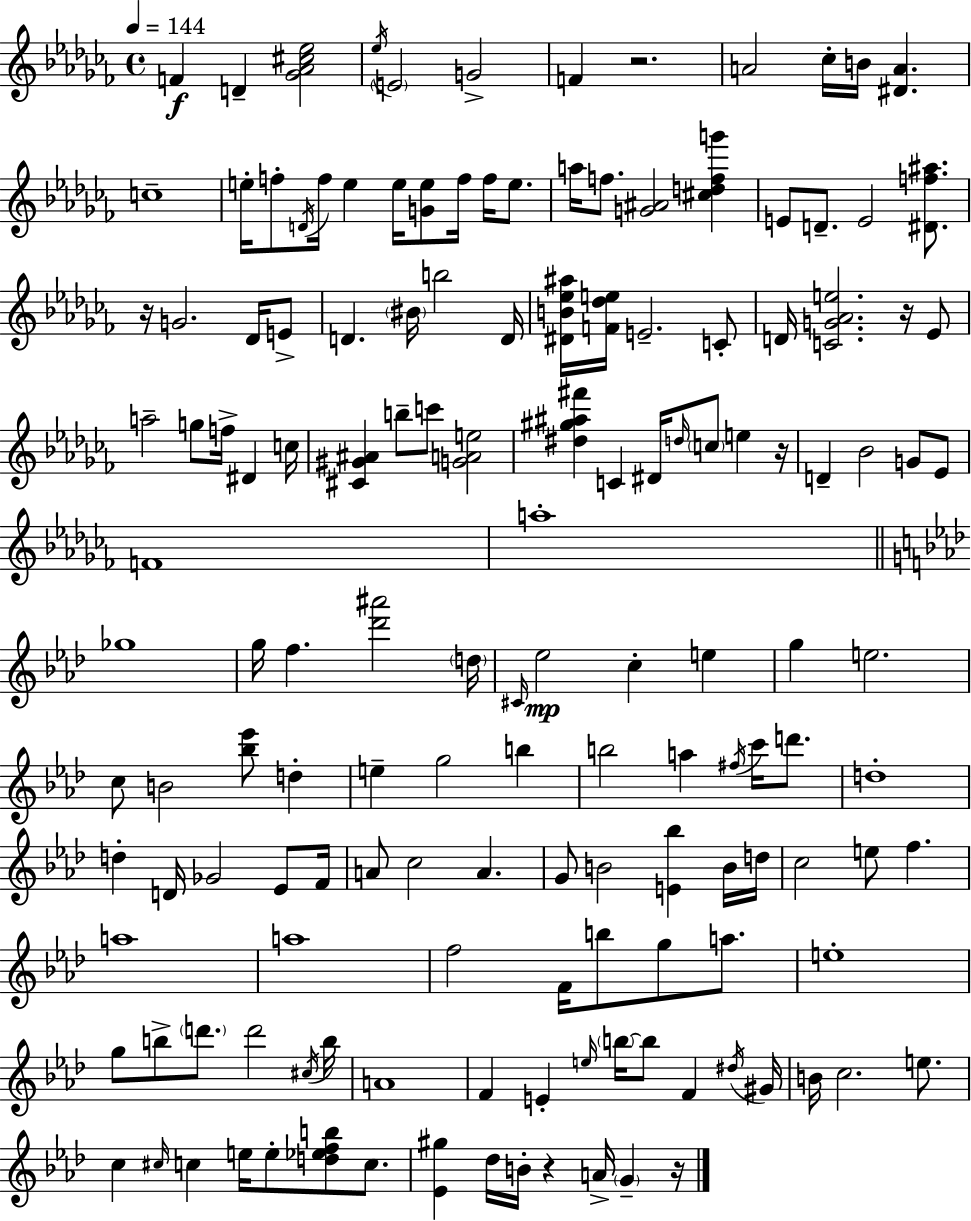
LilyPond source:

{
  \clef treble
  \time 4/4
  \defaultTimeSignature
  \key aes \minor
  \tempo 4 = 144
  f'4\f d'4-- <ges' aes' cis'' ees''>2 | \acciaccatura { ees''16 } \parenthesize e'2 g'2-> | f'4 r2. | a'2 ces''16-. b'16 <dis' a'>4. | \break c''1-- | e''16-. f''8-. \acciaccatura { d'16 } f''16 e''4 e''16 <g' e''>8 f''16 f''16 e''8. | a''16 f''8. <g' ais'>2 <cis'' d'' f'' g'''>4 | e'8 d'8.-- e'2 <dis' f'' ais''>8. | \break r16 g'2. des'16 e'8-> | d'4. \parenthesize bis'16 b''2 d'16 | <dis' b' ees'' ais''>16 <f' des'' e''>16 e'2.-- c'8-. | d'16 <c' g' aes' e''>2. r16 ees'8 | \break a''2-- g''8 f''16-> dis'4 c''16 | <cis' gis' ais'>4 b''8-- c'''8 <g' a' e''>2 | <dis'' gis'' ais'' fis'''>4 c'4 dis'16 \grace { d''16 } \parenthesize c''8 e''4 r16 | d'4-- bes'2 g'8 ees'8 | \break f'1 | a''1-. | \bar "||" \break \key aes \major ges''1 | g''16 f''4. <des''' ais'''>2 \parenthesize d''16 | \grace { cis'16 }\mp ees''2 c''4-. e''4 | g''4 e''2. | \break c''8 b'2 <bes'' ees'''>8 d''4-. | e''4-- g''2 b''4 | b''2 a''4 \acciaccatura { fis''16 } c'''16 d'''8. | d''1-. | \break d''4-. d'16 ges'2 ees'8 f'16 | a'8 c''2 a'4. | g'8 b'2 <e' bes''>4 b'16 d''16 | c''2 e''8 f''4. | \break a''1 | a''1 | f''2 f'16 b''8 g''8 a''8. | e''1-. | \break g''8 b''8-> \parenthesize d'''8. d'''2 \acciaccatura { cis''16 } b''16 | a'1 | f'4 e'4-. \grace { e''16 } \parenthesize b''16~ b''8 f'4 \acciaccatura { dis''16 } gis'16 | b'16 c''2. e''8. | \break c''4 \grace { cis''16 } c''4 e''16 e''8-. <d'' ees'' f'' b''>8 c''8. | <ees' gis''>4 des''16 b'16-. r4 a'16-> \parenthesize g'4-- r16 | \bar "|."
}